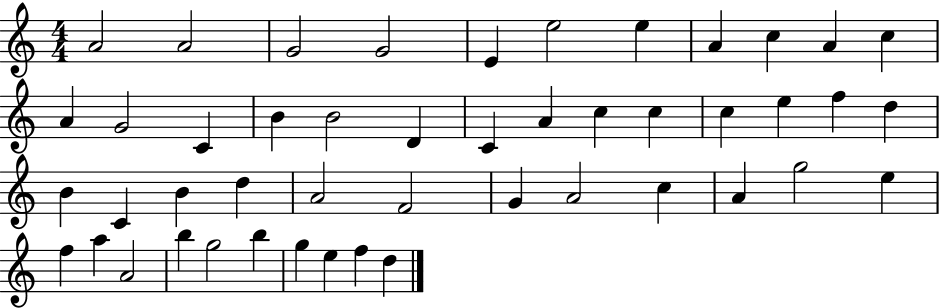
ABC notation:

X:1
T:
M:4/4
L:1/8
K:C
A4 A4 | G4 G4 | E2 e4 e2 | A2 c2 A2 c2 |
A2 G4 C2 | B2 B4 D2 | C2 A2 c2 c2 | c2 e2 f2 d2 |
B2 C2 B2 d2 | A4 F4 | G2 A4 c2 | A2 g4 e2 |
f2 a2 A4 | b2 g4 b2 | g2 e2 f2 d2 |]